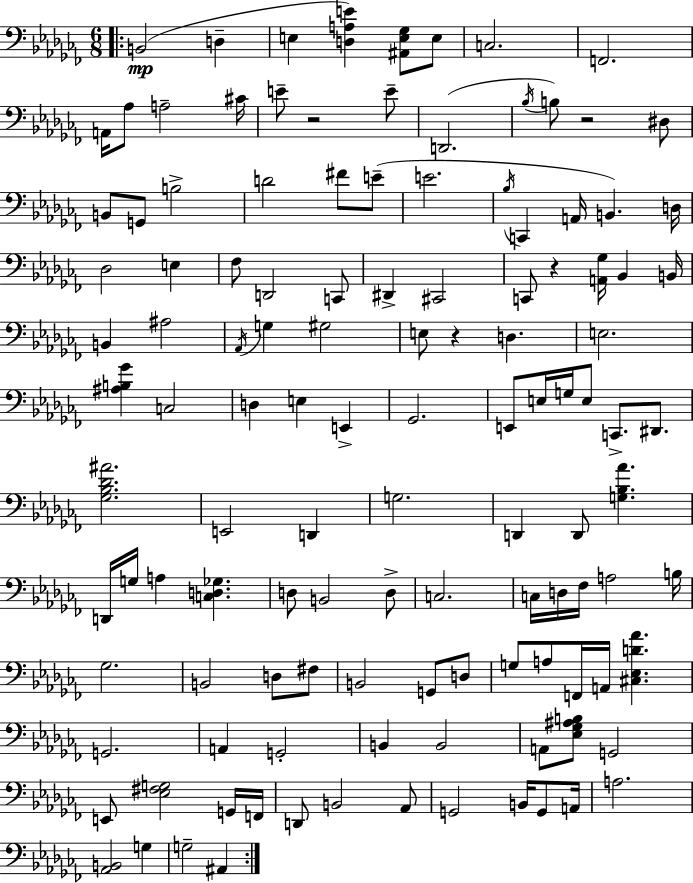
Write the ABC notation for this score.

X:1
T:
M:6/8
L:1/8
K:Abm clef=bass
|: (!mp!=B,,4 !tenuto!=D,2 | =E,2 [=D,=A,=E]2) [^A,,=E,G,] =E, | =C,6 | =F,,6 |
=A,,/2 _A, !tenuto!=A,4 ^C/2 | !tenuto!=E z4 !tenuto!=E | (=D,,6 | {/B,/2} =B,) z4 ^D, |
=B,, =G,, !accent!=B,4 | =D4 ^F (!tenuto!=E | =E6 | {/B,/2} =C,,2 =A,,/2 =B,,3) =D,/2 |
D,4 =E,2 | F, =D,,4 =C,, | !accent!^D,,2 ^C,,4 | =C,, z2 [=A,,G,]/2 B,,2 =B,,/2 |
=B,,2 ^A,4 | {/A,,/2} =G,2 ^G,4 | =E, z2 =D,3 | =E,6 |
[^A,=B,G]2 =C,4 | =D,2 =E,2 !accent!=E,,2 | G,,6 | =E,, =E,/2 =G,/2 =E, !accent!=C,,3/2 ^D,,3/2 |
[G,B,D^A]6 | =E,,4 =D,,2 | =G,6 | =D,,2 =D,, [=G,B,A]3 |
=D,,/2 =G,/2 =A,2 [=C,=D,_G,]3 | =D, =B,,4 !accent!=D, | =C,6 | =C,/2 =D,/2 F,/2 =A,4 =B,/2 |
G,6 | =B,,4 =D, ^F, | =B,,4 =G,, =D, | =G, =A, =F,,/2 =A,,/2 [^C,E,=D_A]3 |
=G,,6 | =A,,2 .=G,,4 | =B,,2 =B,,4 | =A,, [E,G,^A,=B,] =G,,4 |
=E,, [_E,^F,=G,]4 =G,,/2 =F,,/2 | =D,, =B,,4 A,, | =G,,4 =B,,/2 =G,, =A,,/2 | =A,6 |
[A,,=B,,]4 =G,2 | !tenuto!=G,4 ^A,,2 :|